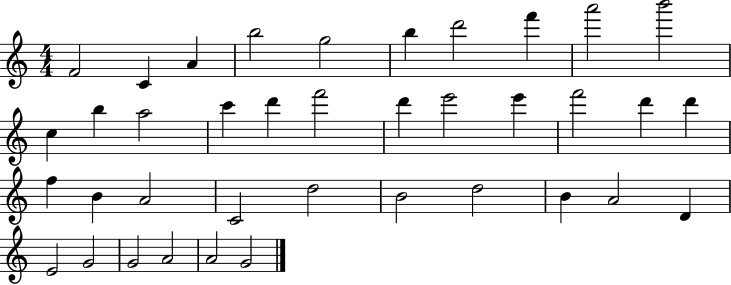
{
  \clef treble
  \numericTimeSignature
  \time 4/4
  \key c \major
  f'2 c'4 a'4 | b''2 g''2 | b''4 d'''2 f'''4 | a'''2 b'''2 | \break c''4 b''4 a''2 | c'''4 d'''4 f'''2 | d'''4 e'''2 e'''4 | f'''2 d'''4 d'''4 | \break f''4 b'4 a'2 | c'2 d''2 | b'2 d''2 | b'4 a'2 d'4 | \break e'2 g'2 | g'2 a'2 | a'2 g'2 | \bar "|."
}